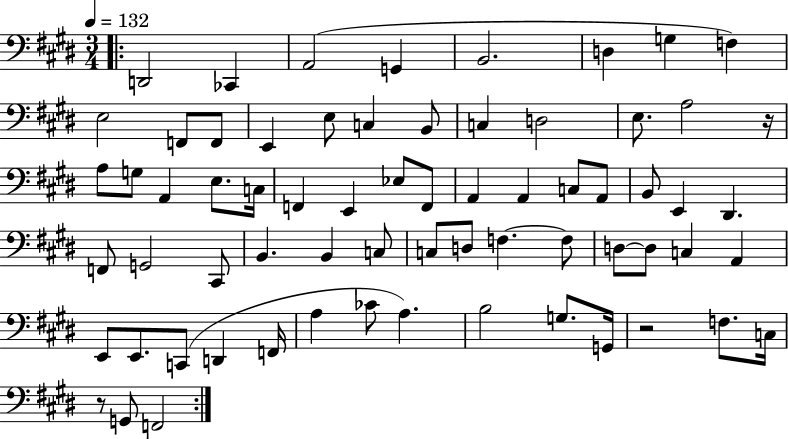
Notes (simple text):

D2/h Cb2/q A2/h G2/q B2/h. D3/q G3/q F3/q E3/h F2/e F2/e E2/q E3/e C3/q B2/e C3/q D3/h E3/e. A3/h R/s A3/e G3/e A2/q E3/e. C3/s F2/q E2/q Eb3/e F2/e A2/q A2/q C3/e A2/e B2/e E2/q D#2/q. F2/e G2/h C#2/e B2/q. B2/q C3/e C3/e D3/e F3/q. F3/e D3/e D3/e C3/q A2/q E2/e E2/e. C2/e D2/q F2/s A3/q Cb4/e A3/q. B3/h G3/e. G2/s R/h F3/e. C3/s R/e G2/e F2/h